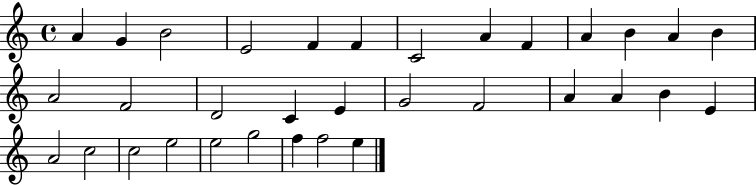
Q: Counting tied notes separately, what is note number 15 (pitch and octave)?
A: F4